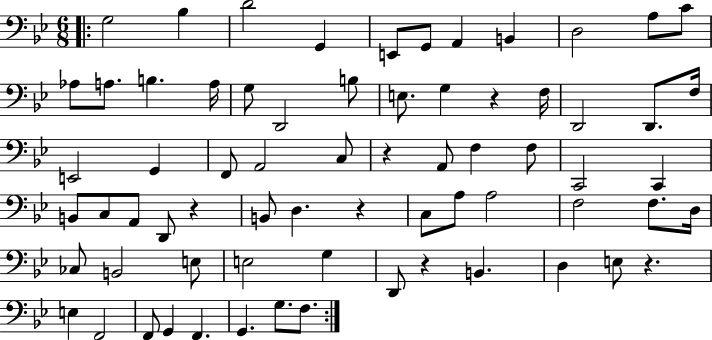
G3/h Bb3/q D4/h G2/q E2/e G2/e A2/q B2/q D3/h A3/e C4/e Ab3/e A3/e. B3/q. A3/s G3/e D2/h B3/e E3/e. G3/q R/q F3/s D2/h D2/e. F3/s E2/h G2/q F2/e A2/h C3/e R/q A2/e F3/q F3/e C2/h C2/q B2/e C3/e A2/e D2/e R/q B2/e D3/q. R/q C3/e A3/e A3/h F3/h F3/e. D3/s Cb3/e B2/h E3/e E3/h G3/q D2/e R/q B2/q. D3/q E3/e R/q. E3/q F2/h F2/e G2/q F2/q. G2/q. G3/e. F3/e.